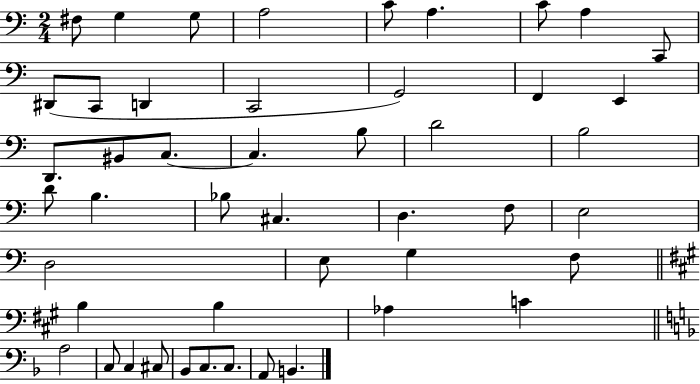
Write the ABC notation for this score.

X:1
T:
M:2/4
L:1/8
K:C clef=bass
^F, G,2 G, | A,4 | C A,3 | C A,2 C,, |
(^D,, C,, =D,,2 | C,,4 | G,,4) | F,,2 E,,2 |
D,,3/2 ^B,, C,3/2- | C,3 B, | D4 | B,4 |
D B,3 | _B, ^C,3 | D,3 F, | E,4 |
D,4 | E, G,2 F, ||
K:A clef=bass
B,2 B,2 | _A,2 =C2 ||
K:F clef=bass
A,4 | C, C,2 ^C, | B,, C,3/2 C,3/2 | A,, =B,,3 |]